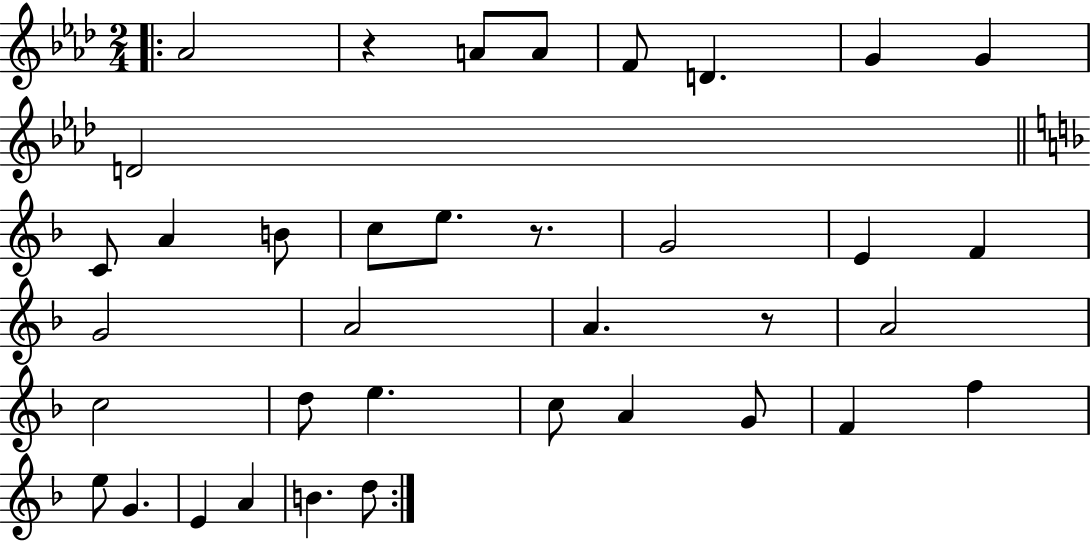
{
  \clef treble
  \numericTimeSignature
  \time 2/4
  \key aes \major
  \repeat volta 2 { \bar ".|:" aes'2 | r4 a'8 a'8 | f'8 d'4. | g'4 g'4 | \break d'2 | \bar "||" \break \key d \minor c'8 a'4 b'8 | c''8 e''8. r8. | g'2 | e'4 f'4 | \break g'2 | a'2 | a'4. r8 | a'2 | \break c''2 | d''8 e''4. | c''8 a'4 g'8 | f'4 f''4 | \break e''8 g'4. | e'4 a'4 | b'4. d''8 | }
}